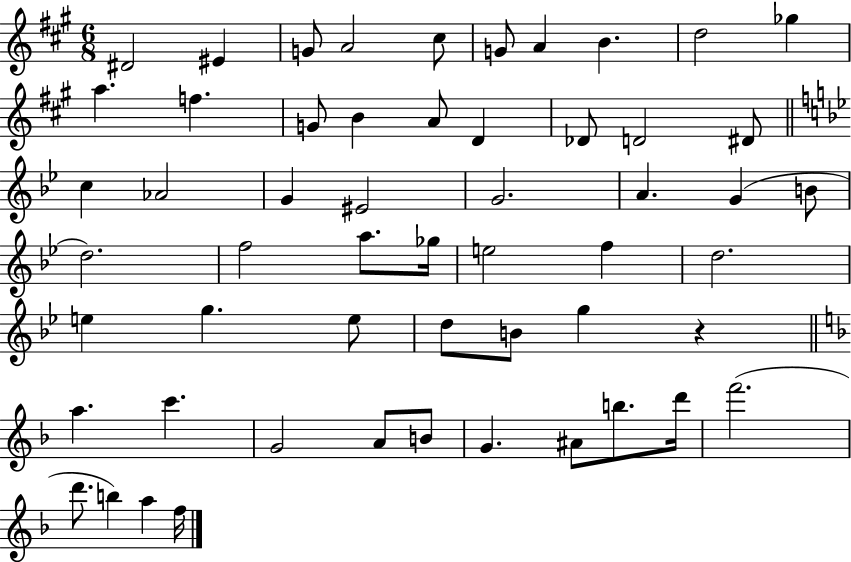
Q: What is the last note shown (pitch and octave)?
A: F5